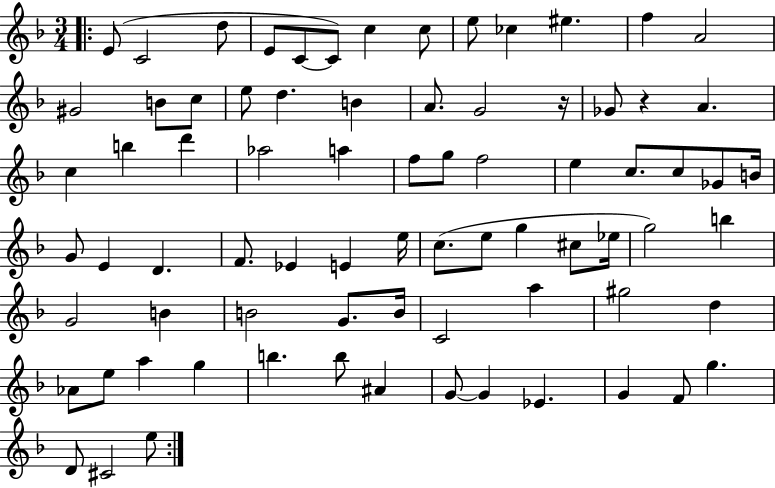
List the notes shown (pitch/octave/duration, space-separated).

E4/e C4/h D5/e E4/e C4/e C4/e C5/q C5/e E5/e Cb5/q E#5/q. F5/q A4/h G#4/h B4/e C5/e E5/e D5/q. B4/q A4/e. G4/h R/s Gb4/e R/q A4/q. C5/q B5/q D6/q Ab5/h A5/q F5/e G5/e F5/h E5/q C5/e. C5/e Gb4/e B4/s G4/e E4/q D4/q. F4/e. Eb4/q E4/q E5/s C5/e. E5/e G5/q C#5/e Eb5/s G5/h B5/q G4/h B4/q B4/h G4/e. B4/s C4/h A5/q G#5/h D5/q Ab4/e E5/e A5/q G5/q B5/q. B5/e A#4/q G4/e G4/q Eb4/q. G4/q F4/e G5/q. D4/e C#4/h E5/e